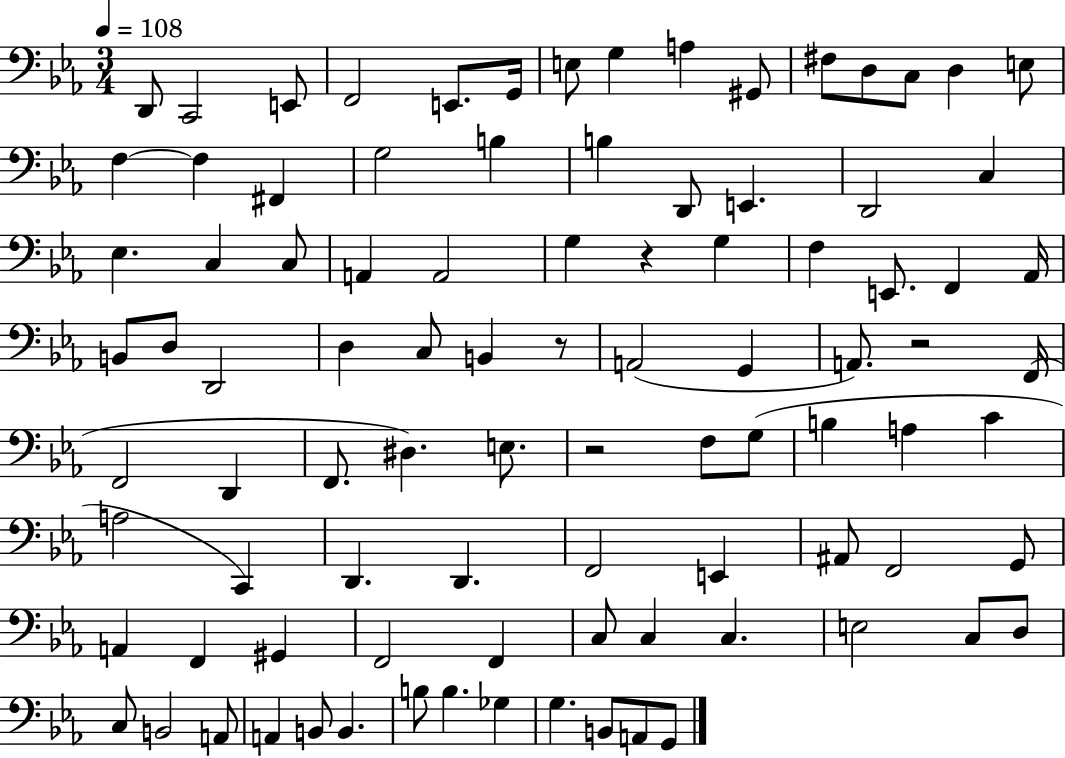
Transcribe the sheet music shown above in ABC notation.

X:1
T:
M:3/4
L:1/8
Q:1/4=108
K:Eb clef=bass
D,, C,,4 =E,, | F,,4 =E,,3/2 G,,/2 | =E, G,2 =A,2 ^G,, | ^F, D, C, D,2 =E, |
F,2- F,2 ^F,,2 | G,4 =B,2 | =B,2 D,, =E,,3 | D,,4 C,2 |
E,3 C,2 C, | =A,,2 =A,,4 | G,2 z2 G,2 | F,2 =E,,3/2 F,,2 A,,/2 |
=B,, D, D,,4 | D,2 C, =B,,2 z | (=A,,4 G,,2 | =A,,3/2) z4 (F,,/2 |
F,,4 D,,2 | F,,3/2 ^D,3) =E,3/2 | z4 F, (G, | =B,2 =A,2 C2 |
=A,4 C,,2) | D,,3 D,,3 | F,,4 =E,,2 | ^A,, F,,4 G,, |
=A,,2 F,,2 ^G,,2 | F,,4 F,,2 | C, C,2 C,3 | =E,4 C, D, |
C, =B,,4 =A,, | =A,,2 =B,, =B,,3 | =B, =B,3 _G,2 | G,3 =B,, =A,, G,, |]